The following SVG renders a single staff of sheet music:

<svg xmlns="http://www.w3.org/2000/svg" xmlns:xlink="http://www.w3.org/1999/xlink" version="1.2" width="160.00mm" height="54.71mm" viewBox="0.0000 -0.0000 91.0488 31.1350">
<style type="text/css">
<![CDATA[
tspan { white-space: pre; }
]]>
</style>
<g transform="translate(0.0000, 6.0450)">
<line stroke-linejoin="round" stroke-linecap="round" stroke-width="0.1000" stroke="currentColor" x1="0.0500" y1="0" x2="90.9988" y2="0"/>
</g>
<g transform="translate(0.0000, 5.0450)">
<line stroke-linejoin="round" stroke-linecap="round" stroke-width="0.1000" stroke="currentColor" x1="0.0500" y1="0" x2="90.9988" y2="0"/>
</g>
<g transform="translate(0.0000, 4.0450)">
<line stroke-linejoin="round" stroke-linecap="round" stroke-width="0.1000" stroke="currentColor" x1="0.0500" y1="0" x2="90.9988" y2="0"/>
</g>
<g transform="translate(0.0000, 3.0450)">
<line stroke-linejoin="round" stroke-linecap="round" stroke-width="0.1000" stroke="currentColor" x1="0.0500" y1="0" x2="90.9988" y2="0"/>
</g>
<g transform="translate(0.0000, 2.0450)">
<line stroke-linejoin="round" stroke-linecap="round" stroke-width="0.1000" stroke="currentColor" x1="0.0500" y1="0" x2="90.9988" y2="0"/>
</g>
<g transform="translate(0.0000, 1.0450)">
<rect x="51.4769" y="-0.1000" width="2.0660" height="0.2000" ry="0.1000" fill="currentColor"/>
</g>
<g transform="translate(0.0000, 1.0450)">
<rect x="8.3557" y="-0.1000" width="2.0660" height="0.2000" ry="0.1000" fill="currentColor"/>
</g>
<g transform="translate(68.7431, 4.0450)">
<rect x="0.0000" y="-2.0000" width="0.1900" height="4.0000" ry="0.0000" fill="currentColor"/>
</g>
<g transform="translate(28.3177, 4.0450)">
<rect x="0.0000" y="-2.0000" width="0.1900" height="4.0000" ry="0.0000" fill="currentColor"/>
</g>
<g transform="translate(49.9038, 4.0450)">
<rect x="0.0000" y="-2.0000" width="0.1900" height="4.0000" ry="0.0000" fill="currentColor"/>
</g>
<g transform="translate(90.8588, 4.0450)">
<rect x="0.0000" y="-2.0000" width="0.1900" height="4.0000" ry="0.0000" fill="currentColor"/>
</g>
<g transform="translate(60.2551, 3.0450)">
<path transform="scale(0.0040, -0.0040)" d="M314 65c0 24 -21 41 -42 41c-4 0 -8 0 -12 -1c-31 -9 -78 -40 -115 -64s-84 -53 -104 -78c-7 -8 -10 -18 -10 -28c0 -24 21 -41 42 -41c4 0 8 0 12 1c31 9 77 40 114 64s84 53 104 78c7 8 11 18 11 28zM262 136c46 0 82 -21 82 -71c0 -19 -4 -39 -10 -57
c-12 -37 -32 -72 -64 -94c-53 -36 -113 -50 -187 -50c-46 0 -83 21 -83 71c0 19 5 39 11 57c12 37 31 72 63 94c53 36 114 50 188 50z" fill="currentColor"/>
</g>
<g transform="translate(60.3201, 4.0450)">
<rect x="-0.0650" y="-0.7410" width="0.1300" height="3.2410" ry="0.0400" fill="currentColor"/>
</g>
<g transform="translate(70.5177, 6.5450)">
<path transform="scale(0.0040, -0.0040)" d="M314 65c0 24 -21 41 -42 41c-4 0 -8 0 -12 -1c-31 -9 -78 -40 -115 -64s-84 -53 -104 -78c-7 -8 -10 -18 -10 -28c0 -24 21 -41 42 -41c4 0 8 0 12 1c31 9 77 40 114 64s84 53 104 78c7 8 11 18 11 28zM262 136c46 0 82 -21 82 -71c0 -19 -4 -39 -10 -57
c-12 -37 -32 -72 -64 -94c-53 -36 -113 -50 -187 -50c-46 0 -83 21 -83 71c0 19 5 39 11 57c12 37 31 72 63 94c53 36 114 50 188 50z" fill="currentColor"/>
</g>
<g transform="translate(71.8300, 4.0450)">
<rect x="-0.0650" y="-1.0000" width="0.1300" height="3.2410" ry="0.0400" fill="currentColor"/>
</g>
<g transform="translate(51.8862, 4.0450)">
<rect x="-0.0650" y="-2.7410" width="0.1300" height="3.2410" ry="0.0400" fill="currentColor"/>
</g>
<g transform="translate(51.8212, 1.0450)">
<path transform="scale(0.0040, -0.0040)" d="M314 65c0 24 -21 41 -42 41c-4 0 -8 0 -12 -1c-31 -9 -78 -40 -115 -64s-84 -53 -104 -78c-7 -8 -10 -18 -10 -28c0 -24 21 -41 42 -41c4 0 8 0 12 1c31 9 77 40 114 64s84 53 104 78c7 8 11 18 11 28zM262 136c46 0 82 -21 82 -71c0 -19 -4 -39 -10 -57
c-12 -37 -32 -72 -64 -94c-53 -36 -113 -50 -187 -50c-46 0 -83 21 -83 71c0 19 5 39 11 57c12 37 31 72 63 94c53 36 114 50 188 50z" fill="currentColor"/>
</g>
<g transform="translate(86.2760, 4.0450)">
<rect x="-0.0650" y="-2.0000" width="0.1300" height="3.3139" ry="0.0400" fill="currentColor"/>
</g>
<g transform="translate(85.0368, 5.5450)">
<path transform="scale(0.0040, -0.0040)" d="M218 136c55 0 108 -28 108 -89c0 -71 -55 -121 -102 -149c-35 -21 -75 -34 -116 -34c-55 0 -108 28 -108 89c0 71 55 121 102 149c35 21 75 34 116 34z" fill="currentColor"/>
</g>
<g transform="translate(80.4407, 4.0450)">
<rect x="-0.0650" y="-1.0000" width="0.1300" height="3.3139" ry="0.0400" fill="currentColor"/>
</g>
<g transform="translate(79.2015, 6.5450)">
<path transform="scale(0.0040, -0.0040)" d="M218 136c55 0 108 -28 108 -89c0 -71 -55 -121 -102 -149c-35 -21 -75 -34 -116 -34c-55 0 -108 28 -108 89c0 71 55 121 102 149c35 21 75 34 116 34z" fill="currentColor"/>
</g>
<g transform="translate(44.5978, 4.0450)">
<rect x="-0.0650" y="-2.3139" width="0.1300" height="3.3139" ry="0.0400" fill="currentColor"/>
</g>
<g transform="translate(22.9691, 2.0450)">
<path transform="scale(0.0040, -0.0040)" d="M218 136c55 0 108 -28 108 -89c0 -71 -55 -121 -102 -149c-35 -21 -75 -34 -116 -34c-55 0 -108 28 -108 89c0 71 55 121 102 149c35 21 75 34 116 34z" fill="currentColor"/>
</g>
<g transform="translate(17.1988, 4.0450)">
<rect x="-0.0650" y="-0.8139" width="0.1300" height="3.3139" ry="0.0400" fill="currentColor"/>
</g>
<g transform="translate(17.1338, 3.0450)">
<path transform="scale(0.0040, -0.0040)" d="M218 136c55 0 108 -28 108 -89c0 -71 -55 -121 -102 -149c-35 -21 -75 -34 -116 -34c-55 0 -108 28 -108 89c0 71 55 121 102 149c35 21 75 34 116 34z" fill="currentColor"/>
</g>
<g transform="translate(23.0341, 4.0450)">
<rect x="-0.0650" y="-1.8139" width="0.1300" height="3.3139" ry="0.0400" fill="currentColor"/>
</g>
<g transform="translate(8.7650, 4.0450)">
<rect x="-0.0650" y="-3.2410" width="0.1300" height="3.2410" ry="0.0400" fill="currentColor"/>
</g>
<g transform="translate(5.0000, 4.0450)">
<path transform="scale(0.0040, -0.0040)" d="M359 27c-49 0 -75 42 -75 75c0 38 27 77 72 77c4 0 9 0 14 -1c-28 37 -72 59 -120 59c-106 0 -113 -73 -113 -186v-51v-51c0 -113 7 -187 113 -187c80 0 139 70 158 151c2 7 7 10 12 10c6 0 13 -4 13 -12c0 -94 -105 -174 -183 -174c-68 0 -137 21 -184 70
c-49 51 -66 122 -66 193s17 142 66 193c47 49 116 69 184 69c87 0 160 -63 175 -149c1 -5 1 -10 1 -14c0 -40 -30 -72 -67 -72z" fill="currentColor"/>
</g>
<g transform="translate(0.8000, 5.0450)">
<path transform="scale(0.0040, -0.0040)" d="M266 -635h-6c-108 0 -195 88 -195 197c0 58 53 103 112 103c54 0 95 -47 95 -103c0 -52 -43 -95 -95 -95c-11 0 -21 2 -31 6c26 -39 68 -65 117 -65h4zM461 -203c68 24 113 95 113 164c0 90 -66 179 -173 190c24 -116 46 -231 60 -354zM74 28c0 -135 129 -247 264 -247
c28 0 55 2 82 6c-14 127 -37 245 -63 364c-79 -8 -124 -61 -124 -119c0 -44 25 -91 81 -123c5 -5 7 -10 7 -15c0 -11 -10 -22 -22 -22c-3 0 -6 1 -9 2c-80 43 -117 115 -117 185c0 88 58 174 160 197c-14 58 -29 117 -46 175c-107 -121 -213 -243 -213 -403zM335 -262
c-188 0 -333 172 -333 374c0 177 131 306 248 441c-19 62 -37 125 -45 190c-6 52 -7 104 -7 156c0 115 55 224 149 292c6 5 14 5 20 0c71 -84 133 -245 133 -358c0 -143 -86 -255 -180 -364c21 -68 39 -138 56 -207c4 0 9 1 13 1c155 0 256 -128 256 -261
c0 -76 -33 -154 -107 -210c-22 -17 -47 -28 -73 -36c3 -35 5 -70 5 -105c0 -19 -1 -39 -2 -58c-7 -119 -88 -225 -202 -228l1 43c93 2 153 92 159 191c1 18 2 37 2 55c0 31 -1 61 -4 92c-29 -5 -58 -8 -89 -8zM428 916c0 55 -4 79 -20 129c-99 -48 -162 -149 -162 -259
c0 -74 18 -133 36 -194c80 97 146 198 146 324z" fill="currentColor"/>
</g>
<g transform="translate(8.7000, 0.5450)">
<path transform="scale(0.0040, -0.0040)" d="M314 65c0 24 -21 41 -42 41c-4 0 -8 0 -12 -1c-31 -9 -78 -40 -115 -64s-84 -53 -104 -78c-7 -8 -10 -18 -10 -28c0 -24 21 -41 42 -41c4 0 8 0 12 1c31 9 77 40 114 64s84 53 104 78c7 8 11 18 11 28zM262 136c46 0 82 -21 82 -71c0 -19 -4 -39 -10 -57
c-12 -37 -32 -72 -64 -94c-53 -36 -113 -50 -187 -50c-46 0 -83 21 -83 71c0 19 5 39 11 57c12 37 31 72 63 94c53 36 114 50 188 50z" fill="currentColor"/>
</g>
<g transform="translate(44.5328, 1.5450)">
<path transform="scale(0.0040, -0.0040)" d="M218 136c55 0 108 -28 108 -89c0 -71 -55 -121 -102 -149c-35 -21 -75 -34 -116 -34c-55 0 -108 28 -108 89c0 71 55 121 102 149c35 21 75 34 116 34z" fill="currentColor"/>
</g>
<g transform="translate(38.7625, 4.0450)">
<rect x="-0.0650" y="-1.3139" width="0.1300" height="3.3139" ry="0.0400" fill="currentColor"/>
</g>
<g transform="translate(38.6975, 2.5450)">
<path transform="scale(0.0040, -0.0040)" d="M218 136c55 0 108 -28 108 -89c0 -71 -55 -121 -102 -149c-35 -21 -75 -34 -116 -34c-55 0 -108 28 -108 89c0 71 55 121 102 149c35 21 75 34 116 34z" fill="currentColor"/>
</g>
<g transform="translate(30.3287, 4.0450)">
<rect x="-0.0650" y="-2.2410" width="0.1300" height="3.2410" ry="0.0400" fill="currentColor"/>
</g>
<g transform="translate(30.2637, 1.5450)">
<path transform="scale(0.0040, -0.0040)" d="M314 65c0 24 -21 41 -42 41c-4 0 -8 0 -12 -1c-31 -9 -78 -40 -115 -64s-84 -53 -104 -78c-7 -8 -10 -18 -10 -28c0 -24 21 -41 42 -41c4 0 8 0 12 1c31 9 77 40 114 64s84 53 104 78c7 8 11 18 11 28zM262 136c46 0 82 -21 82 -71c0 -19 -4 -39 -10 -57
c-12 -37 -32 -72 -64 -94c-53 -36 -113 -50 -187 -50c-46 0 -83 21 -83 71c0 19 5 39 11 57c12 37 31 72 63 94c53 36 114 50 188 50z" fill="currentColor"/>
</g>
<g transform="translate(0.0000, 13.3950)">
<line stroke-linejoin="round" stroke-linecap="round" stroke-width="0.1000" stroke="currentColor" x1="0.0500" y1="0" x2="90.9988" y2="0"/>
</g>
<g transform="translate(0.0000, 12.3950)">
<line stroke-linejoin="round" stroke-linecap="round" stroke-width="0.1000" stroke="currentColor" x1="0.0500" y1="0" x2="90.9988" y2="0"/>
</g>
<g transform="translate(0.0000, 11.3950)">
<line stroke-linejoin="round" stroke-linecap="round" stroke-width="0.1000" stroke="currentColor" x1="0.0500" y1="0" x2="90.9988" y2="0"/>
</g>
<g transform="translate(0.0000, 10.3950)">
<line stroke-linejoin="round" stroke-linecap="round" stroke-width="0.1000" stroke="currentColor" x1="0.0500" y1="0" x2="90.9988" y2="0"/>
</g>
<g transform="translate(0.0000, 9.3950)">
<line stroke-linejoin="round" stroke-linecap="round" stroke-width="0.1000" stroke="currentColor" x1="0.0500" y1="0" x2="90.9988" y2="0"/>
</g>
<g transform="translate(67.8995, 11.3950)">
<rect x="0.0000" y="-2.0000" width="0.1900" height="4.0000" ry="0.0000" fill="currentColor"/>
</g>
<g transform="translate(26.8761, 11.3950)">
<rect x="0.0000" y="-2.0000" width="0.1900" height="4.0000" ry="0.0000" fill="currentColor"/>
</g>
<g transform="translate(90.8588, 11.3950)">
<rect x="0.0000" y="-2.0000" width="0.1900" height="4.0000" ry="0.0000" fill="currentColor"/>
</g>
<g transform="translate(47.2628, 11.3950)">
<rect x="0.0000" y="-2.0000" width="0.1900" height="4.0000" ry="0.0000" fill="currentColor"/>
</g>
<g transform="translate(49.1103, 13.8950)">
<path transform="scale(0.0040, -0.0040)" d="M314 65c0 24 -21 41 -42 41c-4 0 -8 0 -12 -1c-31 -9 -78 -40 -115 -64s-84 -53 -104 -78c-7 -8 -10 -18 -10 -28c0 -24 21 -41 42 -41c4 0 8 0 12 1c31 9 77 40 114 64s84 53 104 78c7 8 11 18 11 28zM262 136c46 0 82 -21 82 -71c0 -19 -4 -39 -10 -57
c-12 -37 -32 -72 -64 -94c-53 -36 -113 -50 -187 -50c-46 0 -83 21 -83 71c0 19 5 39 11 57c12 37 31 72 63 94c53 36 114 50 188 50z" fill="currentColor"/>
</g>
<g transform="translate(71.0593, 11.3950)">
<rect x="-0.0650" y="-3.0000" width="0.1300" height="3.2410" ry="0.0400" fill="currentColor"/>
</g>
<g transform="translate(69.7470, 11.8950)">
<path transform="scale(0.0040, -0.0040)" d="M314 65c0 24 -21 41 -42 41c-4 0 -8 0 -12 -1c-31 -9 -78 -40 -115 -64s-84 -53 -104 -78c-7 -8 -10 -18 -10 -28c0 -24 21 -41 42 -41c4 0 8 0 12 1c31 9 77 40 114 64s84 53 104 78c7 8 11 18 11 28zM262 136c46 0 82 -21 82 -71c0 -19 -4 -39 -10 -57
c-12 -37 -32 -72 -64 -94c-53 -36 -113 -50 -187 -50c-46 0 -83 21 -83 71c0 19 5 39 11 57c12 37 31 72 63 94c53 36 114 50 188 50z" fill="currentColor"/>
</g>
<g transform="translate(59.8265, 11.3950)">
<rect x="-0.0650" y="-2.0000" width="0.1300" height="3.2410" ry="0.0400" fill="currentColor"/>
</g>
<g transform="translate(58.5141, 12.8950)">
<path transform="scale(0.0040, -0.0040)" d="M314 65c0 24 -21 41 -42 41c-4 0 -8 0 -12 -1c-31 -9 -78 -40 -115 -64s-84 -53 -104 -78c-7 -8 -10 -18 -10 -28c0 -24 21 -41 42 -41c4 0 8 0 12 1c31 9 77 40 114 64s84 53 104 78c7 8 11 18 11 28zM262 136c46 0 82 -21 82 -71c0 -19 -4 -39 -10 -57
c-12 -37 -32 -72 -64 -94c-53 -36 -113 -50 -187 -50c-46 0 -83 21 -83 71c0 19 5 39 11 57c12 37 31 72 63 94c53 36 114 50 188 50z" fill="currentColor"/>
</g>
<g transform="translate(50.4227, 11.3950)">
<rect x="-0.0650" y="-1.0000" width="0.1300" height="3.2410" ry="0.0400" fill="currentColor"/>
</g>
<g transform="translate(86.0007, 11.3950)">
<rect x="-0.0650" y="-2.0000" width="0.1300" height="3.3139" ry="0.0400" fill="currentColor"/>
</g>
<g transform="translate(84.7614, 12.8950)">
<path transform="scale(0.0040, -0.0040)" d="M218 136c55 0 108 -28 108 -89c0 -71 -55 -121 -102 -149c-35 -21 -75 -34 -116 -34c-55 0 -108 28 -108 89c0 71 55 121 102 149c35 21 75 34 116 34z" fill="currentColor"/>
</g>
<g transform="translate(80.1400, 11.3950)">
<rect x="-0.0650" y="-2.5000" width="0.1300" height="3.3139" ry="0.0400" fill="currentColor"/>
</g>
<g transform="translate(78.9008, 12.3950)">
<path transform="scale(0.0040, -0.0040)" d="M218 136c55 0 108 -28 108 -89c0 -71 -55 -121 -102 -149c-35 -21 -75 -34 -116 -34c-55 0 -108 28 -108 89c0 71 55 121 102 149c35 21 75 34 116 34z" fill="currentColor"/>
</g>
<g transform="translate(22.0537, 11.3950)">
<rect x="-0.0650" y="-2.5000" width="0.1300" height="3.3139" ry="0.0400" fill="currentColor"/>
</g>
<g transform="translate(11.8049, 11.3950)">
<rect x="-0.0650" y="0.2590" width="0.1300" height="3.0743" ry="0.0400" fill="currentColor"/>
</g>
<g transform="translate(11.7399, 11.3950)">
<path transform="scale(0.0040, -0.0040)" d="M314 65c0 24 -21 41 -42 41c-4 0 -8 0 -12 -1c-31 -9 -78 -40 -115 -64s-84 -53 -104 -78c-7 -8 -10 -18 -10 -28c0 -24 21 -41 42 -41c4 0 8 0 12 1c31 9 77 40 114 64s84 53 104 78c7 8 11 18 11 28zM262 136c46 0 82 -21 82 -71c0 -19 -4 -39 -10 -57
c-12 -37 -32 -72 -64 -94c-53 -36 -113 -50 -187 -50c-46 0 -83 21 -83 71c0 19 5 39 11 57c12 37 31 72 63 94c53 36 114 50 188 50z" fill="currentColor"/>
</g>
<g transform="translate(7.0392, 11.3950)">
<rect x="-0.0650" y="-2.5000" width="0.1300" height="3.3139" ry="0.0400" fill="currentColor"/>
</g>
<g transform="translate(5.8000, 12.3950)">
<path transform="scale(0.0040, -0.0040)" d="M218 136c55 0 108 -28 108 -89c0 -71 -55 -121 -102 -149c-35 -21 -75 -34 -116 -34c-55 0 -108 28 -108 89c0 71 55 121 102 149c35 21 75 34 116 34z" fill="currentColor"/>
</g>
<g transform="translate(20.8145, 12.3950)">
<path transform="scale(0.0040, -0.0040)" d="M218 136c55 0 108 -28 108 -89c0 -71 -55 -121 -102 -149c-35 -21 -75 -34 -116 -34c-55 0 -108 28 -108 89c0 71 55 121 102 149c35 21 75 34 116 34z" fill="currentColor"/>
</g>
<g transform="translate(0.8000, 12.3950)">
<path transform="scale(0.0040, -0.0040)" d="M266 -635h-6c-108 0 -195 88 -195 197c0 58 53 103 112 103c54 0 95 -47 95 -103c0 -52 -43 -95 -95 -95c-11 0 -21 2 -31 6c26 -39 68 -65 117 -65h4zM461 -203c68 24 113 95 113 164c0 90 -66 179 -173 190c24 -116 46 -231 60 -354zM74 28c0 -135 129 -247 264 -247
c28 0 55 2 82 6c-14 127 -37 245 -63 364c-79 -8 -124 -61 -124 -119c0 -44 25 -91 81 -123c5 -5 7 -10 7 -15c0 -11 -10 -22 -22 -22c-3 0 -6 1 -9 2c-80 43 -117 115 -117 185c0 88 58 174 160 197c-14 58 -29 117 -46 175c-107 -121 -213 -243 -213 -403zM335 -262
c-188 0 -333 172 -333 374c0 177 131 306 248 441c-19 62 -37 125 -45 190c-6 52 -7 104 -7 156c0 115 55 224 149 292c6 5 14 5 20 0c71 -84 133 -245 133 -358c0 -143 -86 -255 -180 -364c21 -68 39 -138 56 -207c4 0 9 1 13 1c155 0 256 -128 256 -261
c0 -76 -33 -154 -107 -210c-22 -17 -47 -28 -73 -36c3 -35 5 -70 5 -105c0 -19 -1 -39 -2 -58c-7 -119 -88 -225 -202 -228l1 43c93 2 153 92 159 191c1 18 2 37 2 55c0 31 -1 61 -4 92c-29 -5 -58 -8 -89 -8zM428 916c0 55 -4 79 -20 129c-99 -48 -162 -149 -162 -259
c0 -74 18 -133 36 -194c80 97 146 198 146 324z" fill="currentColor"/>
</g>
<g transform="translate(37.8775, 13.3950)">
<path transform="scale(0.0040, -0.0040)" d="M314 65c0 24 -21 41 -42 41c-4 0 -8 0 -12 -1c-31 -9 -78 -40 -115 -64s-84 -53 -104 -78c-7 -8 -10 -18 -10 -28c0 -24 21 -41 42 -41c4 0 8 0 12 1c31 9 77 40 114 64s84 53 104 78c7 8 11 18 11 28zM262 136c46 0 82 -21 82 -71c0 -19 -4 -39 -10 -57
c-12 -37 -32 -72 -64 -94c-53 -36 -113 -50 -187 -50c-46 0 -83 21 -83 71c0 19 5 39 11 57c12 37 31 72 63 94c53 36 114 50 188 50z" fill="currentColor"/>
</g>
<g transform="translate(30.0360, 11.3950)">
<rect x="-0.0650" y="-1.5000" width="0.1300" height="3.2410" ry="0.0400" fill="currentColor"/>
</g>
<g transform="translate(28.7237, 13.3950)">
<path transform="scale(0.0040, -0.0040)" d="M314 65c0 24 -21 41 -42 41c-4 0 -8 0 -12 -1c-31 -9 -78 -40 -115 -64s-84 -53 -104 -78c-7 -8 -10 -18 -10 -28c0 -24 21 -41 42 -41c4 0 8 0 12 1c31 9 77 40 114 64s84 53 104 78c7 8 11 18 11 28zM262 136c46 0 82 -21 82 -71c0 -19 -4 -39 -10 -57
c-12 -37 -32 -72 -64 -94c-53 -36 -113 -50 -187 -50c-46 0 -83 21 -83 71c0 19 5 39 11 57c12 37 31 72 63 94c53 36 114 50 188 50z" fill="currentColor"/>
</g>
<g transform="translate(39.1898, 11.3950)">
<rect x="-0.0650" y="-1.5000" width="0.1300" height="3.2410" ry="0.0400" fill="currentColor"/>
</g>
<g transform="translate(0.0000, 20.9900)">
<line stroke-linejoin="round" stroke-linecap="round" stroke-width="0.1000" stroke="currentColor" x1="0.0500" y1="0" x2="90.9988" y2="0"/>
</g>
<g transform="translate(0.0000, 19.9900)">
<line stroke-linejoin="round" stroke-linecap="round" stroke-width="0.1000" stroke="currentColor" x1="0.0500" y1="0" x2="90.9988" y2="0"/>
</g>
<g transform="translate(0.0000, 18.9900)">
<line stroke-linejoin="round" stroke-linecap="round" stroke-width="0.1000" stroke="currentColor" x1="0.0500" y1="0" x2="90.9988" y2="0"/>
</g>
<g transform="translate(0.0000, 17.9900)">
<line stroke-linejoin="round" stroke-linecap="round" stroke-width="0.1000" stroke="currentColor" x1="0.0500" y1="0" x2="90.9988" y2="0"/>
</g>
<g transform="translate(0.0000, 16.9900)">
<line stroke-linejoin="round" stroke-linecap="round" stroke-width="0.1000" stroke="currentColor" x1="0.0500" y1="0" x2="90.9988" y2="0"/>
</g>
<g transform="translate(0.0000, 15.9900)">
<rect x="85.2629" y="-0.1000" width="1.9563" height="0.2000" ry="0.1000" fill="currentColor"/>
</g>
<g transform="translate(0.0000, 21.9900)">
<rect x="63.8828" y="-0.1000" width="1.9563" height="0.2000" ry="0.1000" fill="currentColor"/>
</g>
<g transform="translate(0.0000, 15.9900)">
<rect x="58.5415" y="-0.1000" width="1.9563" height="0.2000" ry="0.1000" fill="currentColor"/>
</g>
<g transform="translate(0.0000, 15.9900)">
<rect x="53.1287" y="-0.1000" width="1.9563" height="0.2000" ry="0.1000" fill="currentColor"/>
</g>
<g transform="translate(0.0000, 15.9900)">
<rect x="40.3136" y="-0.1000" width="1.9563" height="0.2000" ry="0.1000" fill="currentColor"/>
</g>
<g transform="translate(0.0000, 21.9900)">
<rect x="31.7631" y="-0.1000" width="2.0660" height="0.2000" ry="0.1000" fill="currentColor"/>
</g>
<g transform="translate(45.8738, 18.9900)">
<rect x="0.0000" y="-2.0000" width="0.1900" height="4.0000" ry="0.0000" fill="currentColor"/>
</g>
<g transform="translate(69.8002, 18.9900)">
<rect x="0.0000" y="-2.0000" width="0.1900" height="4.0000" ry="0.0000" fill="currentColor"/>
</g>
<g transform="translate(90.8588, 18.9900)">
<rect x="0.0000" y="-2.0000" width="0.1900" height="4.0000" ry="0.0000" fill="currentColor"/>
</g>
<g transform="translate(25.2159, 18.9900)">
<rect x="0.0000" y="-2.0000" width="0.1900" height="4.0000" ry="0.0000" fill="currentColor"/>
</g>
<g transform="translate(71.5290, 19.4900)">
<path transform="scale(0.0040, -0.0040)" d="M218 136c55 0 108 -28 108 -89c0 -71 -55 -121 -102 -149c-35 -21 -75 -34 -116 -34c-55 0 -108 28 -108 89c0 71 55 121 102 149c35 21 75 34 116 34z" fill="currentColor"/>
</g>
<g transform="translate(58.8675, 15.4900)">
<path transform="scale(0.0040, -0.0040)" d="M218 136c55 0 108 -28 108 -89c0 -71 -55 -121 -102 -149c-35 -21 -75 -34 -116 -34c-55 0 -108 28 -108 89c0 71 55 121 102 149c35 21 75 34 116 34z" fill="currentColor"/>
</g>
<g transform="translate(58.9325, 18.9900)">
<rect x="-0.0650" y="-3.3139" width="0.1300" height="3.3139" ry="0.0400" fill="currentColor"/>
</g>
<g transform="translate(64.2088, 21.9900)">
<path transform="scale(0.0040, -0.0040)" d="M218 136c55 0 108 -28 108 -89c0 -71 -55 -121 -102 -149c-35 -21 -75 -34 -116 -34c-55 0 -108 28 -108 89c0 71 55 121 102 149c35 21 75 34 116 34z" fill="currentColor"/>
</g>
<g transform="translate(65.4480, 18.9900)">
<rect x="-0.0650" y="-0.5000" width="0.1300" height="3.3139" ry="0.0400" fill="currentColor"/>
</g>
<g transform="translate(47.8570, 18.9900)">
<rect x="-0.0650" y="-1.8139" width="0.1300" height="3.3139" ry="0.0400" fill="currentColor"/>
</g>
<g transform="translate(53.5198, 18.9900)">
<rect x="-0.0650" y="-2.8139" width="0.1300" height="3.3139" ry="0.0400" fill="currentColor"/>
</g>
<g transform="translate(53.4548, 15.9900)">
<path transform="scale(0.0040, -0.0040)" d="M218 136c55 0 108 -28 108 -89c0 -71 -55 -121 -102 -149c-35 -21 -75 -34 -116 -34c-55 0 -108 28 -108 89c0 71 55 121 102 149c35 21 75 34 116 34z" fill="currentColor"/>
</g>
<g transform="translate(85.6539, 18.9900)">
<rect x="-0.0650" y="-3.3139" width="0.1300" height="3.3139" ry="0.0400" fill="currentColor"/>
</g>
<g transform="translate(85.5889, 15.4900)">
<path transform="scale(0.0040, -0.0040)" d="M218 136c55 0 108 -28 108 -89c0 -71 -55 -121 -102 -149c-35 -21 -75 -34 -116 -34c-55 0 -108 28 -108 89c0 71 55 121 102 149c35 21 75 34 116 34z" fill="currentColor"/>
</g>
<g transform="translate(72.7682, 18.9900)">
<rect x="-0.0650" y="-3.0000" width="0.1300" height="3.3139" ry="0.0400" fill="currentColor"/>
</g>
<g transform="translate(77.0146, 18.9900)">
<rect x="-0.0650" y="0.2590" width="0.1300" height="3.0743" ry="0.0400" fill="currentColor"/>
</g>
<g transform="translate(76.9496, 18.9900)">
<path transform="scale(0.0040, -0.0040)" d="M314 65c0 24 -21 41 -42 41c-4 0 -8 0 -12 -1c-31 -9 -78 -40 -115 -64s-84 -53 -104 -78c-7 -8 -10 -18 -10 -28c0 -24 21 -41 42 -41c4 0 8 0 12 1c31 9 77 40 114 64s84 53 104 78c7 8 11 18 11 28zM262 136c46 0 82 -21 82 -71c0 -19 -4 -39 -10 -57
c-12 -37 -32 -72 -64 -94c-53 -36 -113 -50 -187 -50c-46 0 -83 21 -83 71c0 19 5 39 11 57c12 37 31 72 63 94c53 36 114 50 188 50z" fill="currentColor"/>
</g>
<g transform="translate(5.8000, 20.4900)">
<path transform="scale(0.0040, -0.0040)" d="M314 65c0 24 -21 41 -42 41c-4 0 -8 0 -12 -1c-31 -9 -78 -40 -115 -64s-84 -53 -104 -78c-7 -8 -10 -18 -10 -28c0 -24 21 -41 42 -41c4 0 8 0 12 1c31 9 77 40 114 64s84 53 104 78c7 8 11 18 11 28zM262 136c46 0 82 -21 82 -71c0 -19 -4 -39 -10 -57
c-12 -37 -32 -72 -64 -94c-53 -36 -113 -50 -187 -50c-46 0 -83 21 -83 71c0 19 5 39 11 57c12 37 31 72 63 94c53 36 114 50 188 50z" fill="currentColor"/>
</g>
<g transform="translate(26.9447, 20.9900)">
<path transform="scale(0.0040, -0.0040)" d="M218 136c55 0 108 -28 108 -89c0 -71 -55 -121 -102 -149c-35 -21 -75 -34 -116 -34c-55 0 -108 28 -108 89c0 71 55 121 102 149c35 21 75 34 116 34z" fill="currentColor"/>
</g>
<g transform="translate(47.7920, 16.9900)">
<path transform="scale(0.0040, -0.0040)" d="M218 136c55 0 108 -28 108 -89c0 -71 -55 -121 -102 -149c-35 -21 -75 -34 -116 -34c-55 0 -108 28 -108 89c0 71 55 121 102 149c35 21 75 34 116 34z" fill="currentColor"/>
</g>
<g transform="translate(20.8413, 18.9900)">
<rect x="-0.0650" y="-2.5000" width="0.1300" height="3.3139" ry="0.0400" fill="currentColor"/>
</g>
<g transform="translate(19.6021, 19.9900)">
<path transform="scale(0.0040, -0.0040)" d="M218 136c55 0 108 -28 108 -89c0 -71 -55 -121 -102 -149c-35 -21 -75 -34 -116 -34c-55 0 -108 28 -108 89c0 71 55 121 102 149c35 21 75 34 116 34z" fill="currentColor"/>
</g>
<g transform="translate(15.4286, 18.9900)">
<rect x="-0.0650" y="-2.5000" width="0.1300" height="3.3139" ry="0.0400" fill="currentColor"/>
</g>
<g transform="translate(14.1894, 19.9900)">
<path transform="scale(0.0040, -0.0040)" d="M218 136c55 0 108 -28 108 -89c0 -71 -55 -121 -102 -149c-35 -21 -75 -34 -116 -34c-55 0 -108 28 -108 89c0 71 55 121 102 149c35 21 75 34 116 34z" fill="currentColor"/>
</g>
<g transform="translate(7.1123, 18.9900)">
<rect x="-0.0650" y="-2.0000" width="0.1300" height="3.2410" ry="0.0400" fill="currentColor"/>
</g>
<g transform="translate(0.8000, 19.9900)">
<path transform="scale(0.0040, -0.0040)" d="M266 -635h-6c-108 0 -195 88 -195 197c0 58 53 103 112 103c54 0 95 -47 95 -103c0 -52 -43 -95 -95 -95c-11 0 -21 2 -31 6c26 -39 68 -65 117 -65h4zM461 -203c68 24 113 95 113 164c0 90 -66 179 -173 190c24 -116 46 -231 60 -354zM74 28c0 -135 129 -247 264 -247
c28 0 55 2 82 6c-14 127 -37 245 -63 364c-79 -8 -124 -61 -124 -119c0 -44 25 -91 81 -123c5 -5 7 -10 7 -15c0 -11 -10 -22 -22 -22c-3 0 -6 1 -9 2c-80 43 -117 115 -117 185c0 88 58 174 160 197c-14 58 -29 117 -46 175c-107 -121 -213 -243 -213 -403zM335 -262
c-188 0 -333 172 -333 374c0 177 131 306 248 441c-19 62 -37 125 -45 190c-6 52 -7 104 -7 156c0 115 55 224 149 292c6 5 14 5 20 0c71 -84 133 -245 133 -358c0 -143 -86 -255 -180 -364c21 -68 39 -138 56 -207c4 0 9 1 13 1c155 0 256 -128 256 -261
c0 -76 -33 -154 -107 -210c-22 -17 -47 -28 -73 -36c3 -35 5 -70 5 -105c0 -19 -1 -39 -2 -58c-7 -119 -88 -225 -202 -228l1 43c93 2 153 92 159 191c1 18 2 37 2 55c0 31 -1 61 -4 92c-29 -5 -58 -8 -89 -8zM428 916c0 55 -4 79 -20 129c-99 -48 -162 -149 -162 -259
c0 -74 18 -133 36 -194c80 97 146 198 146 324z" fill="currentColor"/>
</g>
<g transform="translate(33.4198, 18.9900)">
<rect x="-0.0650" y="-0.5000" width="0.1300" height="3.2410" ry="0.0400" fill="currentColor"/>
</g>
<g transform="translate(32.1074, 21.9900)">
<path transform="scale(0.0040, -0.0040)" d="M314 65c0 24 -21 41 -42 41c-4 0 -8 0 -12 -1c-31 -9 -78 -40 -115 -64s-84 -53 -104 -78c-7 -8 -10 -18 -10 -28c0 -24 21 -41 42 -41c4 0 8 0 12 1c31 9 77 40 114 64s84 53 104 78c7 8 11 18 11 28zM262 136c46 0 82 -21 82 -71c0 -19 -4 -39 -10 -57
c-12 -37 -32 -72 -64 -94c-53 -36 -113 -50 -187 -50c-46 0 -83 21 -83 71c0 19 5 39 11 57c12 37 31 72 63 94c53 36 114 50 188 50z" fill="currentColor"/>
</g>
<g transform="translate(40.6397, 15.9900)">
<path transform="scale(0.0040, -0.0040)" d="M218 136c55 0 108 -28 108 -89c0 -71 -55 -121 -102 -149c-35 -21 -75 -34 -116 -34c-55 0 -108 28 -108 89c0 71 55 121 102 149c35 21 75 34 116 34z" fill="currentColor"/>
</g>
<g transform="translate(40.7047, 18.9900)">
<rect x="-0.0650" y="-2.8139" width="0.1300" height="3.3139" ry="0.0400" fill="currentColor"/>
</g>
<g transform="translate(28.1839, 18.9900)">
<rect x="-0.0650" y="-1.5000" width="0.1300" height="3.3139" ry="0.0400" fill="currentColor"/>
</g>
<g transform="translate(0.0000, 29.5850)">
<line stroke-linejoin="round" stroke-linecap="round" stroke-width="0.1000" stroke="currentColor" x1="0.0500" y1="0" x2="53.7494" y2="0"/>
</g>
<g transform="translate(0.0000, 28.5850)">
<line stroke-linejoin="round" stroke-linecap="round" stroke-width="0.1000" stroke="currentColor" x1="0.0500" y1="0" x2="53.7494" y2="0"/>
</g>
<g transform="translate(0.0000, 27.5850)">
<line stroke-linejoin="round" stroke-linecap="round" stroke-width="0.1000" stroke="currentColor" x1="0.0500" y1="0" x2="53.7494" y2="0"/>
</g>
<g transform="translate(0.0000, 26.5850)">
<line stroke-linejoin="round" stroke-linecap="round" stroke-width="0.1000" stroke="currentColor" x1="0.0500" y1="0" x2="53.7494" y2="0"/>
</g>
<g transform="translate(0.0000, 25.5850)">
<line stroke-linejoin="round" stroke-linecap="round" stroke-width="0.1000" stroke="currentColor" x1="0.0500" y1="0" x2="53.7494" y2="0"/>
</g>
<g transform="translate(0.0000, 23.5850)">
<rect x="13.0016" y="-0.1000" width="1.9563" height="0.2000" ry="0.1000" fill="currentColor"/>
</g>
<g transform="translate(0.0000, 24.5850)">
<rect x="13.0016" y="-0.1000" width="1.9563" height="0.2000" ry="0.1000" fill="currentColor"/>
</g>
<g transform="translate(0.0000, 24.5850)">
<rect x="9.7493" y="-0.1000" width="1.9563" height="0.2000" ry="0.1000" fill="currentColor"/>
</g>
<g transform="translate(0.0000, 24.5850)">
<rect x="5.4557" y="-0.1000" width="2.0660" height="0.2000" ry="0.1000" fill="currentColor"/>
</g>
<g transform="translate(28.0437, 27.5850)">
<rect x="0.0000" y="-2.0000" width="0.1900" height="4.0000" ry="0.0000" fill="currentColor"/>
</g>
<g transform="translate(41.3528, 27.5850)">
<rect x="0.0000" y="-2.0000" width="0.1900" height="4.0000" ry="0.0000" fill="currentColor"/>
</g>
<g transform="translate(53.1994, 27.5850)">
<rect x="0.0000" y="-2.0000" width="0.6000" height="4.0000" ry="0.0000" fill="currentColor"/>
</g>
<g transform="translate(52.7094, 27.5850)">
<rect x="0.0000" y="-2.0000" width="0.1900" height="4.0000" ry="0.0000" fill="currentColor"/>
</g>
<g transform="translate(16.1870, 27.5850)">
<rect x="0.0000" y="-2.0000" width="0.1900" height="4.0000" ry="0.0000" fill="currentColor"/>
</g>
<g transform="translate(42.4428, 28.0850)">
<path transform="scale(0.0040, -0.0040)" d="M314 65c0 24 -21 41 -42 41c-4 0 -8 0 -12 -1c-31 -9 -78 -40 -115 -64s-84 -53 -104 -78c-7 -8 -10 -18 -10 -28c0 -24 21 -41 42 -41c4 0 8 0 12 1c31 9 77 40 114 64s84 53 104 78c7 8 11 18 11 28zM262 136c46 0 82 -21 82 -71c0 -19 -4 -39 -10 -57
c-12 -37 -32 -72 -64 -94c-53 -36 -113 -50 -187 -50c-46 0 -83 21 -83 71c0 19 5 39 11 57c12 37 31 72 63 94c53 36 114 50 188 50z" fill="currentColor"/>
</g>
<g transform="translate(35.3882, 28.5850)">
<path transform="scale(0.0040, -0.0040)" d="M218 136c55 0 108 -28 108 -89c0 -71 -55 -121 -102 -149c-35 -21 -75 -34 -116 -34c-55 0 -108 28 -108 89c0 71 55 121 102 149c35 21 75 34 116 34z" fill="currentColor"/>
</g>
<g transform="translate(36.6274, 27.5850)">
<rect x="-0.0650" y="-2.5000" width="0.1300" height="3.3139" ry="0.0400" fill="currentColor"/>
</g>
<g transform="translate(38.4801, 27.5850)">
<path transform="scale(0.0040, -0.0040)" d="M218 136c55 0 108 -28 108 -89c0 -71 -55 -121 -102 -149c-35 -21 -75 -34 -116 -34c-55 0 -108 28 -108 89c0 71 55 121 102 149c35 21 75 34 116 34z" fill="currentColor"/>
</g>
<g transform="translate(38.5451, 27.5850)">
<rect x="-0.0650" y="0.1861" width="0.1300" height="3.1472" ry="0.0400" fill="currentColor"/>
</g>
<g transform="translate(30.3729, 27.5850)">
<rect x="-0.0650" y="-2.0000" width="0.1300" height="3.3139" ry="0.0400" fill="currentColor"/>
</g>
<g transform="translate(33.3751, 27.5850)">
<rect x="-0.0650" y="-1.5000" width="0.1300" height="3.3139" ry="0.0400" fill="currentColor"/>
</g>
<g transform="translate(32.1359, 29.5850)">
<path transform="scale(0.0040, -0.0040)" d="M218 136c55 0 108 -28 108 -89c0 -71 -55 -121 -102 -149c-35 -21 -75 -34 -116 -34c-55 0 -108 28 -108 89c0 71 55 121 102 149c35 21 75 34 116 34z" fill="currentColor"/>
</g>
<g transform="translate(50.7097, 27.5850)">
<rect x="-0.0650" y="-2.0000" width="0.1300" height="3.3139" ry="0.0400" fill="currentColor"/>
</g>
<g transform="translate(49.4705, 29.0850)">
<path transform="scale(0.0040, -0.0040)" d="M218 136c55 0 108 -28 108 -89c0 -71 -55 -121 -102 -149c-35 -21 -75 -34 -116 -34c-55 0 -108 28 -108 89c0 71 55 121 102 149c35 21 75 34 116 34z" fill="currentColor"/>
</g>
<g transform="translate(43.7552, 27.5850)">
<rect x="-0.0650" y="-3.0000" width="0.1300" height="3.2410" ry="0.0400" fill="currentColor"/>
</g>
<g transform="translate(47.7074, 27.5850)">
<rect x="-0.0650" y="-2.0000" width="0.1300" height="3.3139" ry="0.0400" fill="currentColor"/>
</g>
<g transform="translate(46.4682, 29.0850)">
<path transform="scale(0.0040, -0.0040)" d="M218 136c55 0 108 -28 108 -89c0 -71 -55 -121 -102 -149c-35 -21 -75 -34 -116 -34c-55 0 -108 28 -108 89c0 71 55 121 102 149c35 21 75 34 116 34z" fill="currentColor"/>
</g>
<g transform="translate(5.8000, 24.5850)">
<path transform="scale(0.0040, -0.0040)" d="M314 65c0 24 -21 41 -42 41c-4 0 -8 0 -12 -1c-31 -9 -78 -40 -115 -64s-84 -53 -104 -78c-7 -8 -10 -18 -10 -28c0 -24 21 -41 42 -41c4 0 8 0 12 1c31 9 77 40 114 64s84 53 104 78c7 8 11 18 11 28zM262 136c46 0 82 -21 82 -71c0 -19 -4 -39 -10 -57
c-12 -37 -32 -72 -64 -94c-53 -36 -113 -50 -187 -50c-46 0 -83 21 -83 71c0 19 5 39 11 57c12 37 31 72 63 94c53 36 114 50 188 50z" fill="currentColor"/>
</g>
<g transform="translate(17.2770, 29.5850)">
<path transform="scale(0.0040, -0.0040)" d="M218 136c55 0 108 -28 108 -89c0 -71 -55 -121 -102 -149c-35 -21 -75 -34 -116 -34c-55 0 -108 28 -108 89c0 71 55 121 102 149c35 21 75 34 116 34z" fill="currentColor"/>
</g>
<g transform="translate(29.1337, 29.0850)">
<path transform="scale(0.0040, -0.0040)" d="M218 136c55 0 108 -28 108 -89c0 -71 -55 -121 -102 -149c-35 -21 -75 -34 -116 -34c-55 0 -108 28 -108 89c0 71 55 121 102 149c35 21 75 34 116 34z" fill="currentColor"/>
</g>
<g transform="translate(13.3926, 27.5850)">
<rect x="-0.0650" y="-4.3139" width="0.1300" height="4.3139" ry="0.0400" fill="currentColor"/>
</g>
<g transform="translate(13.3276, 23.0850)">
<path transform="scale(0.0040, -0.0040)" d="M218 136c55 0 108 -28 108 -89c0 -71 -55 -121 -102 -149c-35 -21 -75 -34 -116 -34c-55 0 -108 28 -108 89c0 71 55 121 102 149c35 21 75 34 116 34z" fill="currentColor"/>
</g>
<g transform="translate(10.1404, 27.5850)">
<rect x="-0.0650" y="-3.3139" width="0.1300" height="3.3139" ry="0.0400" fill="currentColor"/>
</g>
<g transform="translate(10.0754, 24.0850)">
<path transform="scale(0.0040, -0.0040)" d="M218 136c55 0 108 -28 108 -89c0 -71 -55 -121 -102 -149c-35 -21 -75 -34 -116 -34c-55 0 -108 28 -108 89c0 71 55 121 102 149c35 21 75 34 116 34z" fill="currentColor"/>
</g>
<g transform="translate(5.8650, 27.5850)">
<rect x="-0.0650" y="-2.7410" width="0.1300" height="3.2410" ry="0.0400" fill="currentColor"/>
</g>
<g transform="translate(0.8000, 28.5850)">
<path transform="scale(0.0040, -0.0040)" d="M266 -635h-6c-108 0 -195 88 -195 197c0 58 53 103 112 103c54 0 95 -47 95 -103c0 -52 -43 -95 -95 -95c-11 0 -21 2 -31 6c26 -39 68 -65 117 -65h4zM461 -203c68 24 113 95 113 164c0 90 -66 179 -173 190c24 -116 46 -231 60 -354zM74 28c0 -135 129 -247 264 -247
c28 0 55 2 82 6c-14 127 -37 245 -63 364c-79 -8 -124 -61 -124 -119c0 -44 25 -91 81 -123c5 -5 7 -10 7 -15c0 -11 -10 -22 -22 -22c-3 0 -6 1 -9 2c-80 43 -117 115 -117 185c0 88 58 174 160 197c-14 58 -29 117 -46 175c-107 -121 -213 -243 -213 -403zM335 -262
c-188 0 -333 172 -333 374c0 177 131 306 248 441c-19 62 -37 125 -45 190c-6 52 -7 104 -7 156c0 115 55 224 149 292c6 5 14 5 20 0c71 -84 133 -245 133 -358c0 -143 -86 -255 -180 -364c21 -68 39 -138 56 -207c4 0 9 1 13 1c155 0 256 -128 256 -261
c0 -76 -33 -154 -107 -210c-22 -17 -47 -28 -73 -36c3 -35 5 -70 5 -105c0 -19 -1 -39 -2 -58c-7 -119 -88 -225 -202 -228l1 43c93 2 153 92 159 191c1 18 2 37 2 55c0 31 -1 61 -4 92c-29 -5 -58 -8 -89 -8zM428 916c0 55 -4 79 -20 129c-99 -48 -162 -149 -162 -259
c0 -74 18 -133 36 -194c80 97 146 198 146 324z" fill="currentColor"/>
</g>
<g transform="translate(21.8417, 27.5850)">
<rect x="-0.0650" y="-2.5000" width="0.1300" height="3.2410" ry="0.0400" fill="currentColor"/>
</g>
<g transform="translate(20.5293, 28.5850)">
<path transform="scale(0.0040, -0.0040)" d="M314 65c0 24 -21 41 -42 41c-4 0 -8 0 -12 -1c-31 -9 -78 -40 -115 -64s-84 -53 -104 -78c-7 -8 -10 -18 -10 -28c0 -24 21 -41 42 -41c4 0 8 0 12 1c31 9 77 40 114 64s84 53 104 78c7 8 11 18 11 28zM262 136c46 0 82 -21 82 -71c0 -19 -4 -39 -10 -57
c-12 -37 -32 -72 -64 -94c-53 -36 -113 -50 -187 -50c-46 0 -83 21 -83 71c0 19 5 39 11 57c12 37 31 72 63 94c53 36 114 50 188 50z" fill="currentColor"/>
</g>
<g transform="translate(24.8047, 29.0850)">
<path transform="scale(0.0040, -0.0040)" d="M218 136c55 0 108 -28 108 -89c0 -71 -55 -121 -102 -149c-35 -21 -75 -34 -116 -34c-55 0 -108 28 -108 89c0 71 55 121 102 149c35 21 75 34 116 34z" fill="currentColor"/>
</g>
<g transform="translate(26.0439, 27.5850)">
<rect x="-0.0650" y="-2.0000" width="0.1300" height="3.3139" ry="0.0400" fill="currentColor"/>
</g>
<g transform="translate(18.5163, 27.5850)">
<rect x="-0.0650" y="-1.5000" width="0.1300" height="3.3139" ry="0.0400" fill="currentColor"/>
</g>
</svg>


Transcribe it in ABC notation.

X:1
T:
M:C
L:1/8
K:C
b4 d2 f2 | g4 e2 g2 | a4 d4 | D4 D2 F2 |
G2 B4 G2 | E4 E4 | D4 F4 | A4 G2 F2 |
F4 G2 G2 | E2 C4 a2 | f2 a2 b2 C2 | A2 B4 b2 |
a4 b2 d'2 | E2 G4 F2 | F2 E2 G2 B2 | A4 F2 F2 |]